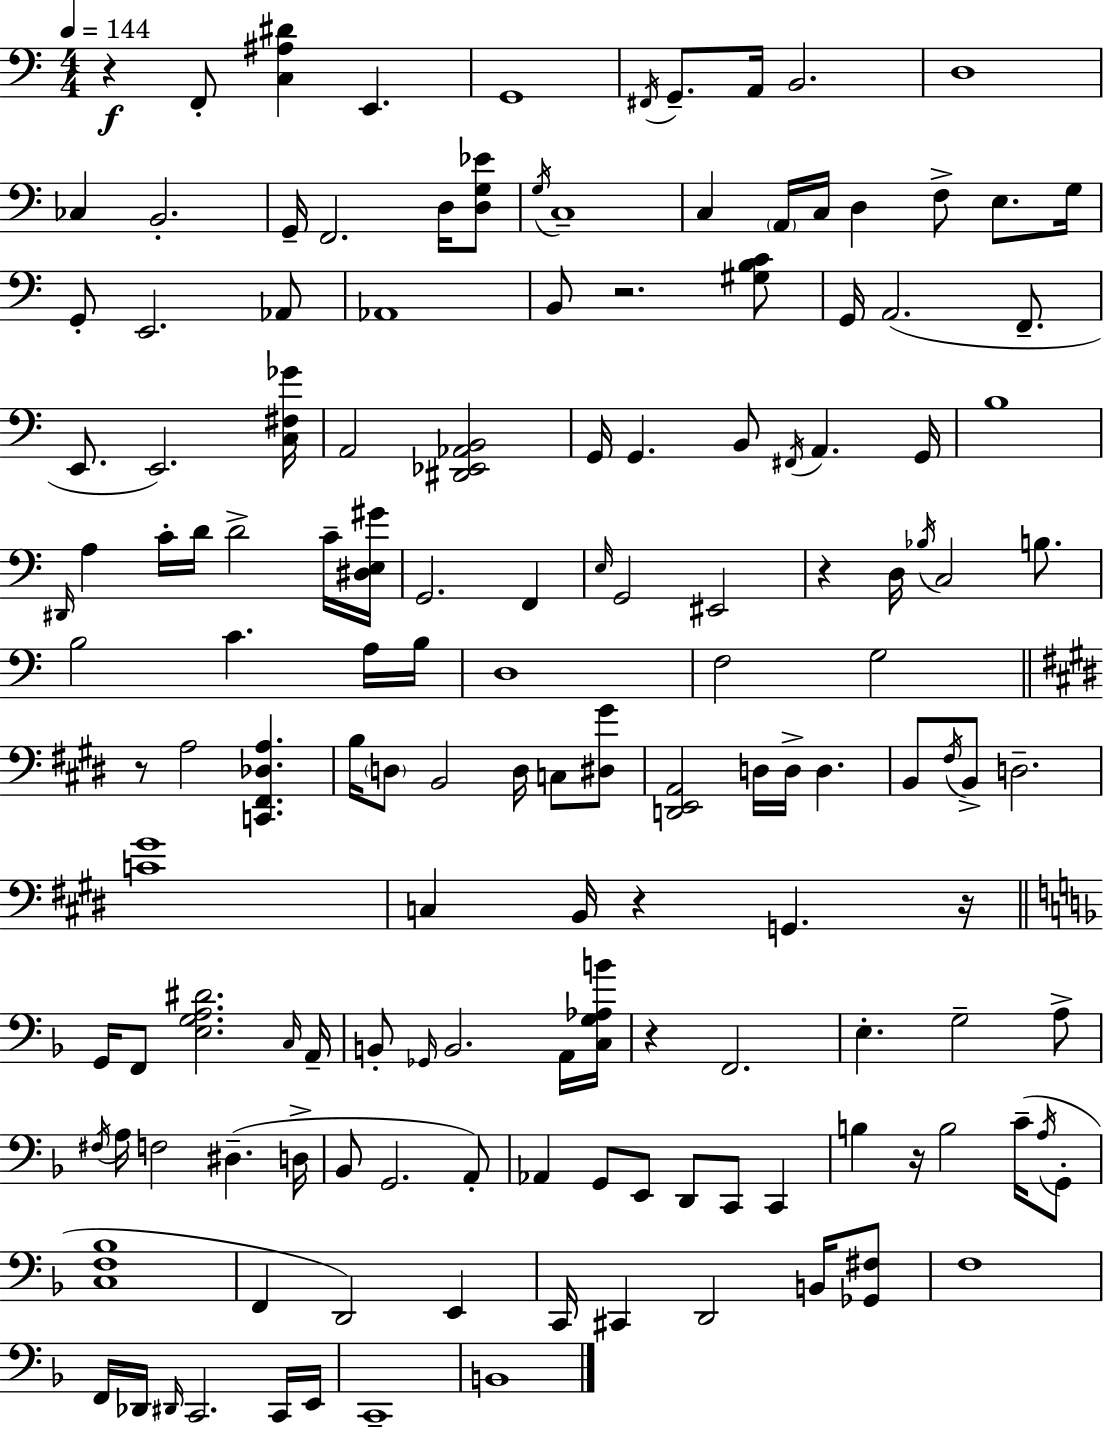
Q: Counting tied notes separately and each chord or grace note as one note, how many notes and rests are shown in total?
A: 147